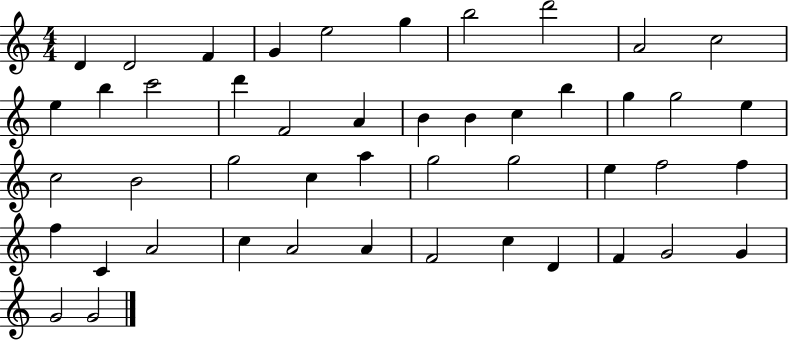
{
  \clef treble
  \numericTimeSignature
  \time 4/4
  \key c \major
  d'4 d'2 f'4 | g'4 e''2 g''4 | b''2 d'''2 | a'2 c''2 | \break e''4 b''4 c'''2 | d'''4 f'2 a'4 | b'4 b'4 c''4 b''4 | g''4 g''2 e''4 | \break c''2 b'2 | g''2 c''4 a''4 | g''2 g''2 | e''4 f''2 f''4 | \break f''4 c'4 a'2 | c''4 a'2 a'4 | f'2 c''4 d'4 | f'4 g'2 g'4 | \break g'2 g'2 | \bar "|."
}